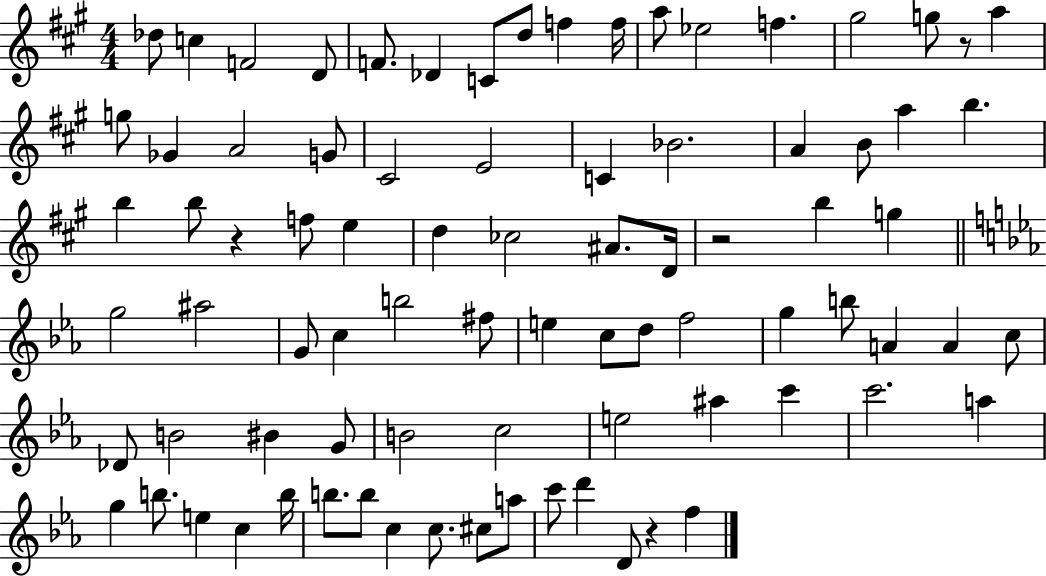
Db5/e C5/q F4/h D4/e F4/e. Db4/q C4/e D5/e F5/q F5/s A5/e Eb5/h F5/q. G#5/h G5/e R/e A5/q G5/e Gb4/q A4/h G4/e C#4/h E4/h C4/q Bb4/h. A4/q B4/e A5/q B5/q. B5/q B5/e R/q F5/e E5/q D5/q Cb5/h A#4/e. D4/s R/h B5/q G5/q G5/h A#5/h G4/e C5/q B5/h F#5/e E5/q C5/e D5/e F5/h G5/q B5/e A4/q A4/q C5/e Db4/e B4/h B#4/q G4/e B4/h C5/h E5/h A#5/q C6/q C6/h. A5/q G5/q B5/e. E5/q C5/q B5/s B5/e. B5/e C5/q C5/e. C#5/e A5/e C6/e D6/q D4/e R/q F5/q